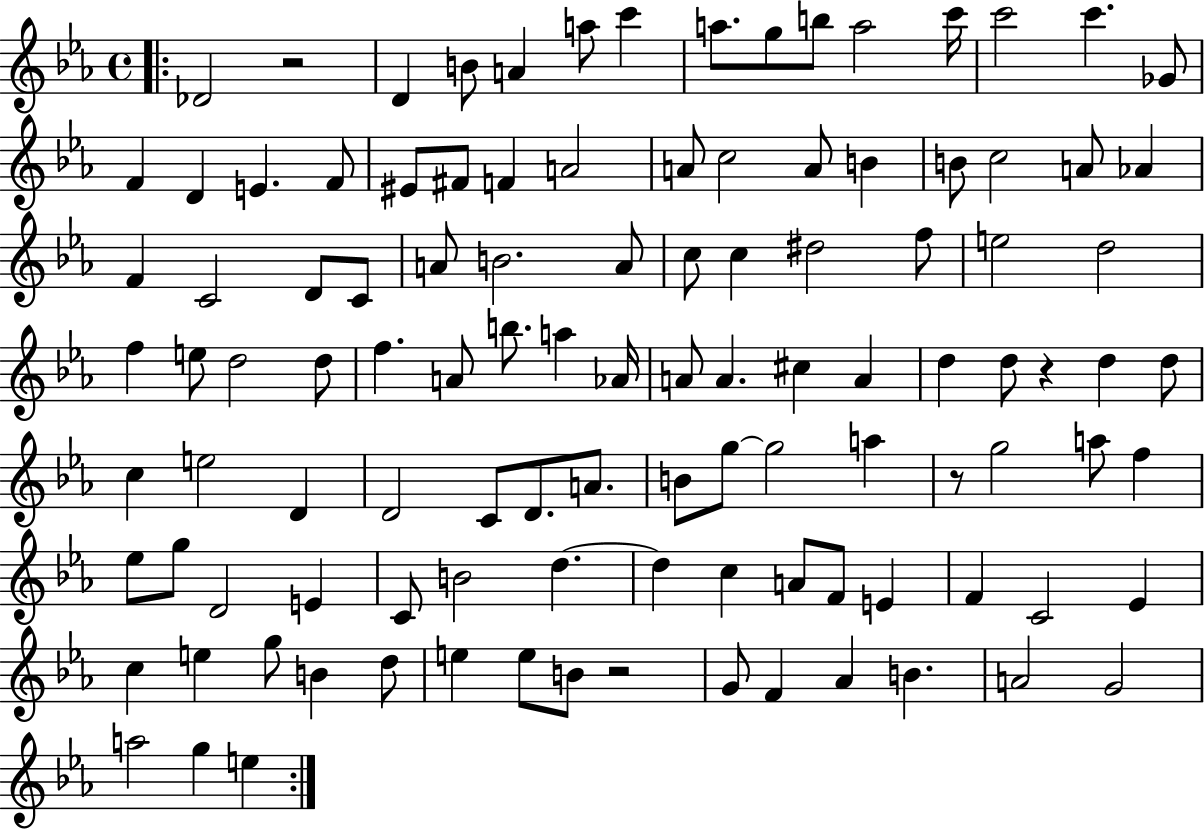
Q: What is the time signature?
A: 4/4